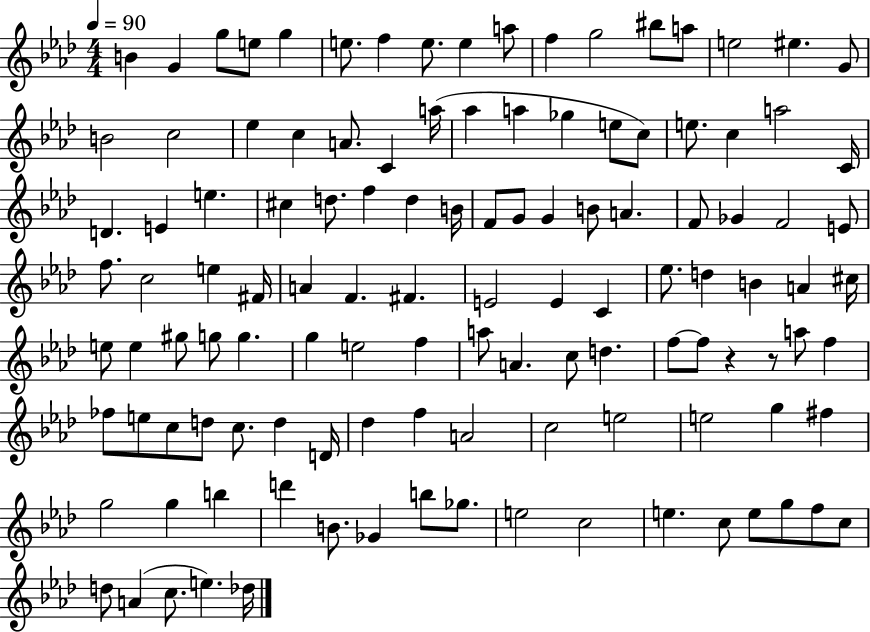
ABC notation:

X:1
T:
M:4/4
L:1/8
Q:1/4=90
K:Ab
=B2 G2 g =e g2 | =e3/2 f2 =e3/2 =e2 =a | f2 g4 ^b =a | =e4 ^e3 G |
=B4 c4 | e2 c2 =A3/2 C2 (=a/2 | a2 =a2 _g2 =e c) | =e3/2 c2 =a4 C/2 |
=D3 =E2 =e3 | ^c2 =d3/2 f2 =d2 =B/2 | F G G2 =B =A3 | F _G2 F4 =E |
f3/2 c4 =e2 ^F/2 | =A2 F3 ^F3 | =E4 =E2 C2 | e3/2 =d2 =B2 =A2 ^c/2 |
=e =e2 ^g =g =g3 | g2 =e4 f2 | =a =A3 c =d3 | f- f z2 z =a f2 |
_f =e c =d c3/2 =d2 =D/2 | d2 f2 =A4 | c4 =e4 | =e4 g2 ^f2 |
g4 g2 =b2 | =d'2 =B3/2 _G2 =b _g3/2 | =e4 c4 | =e3 c =e g f c |
=d (=A2 c3/2 =e3) _d/2 |]